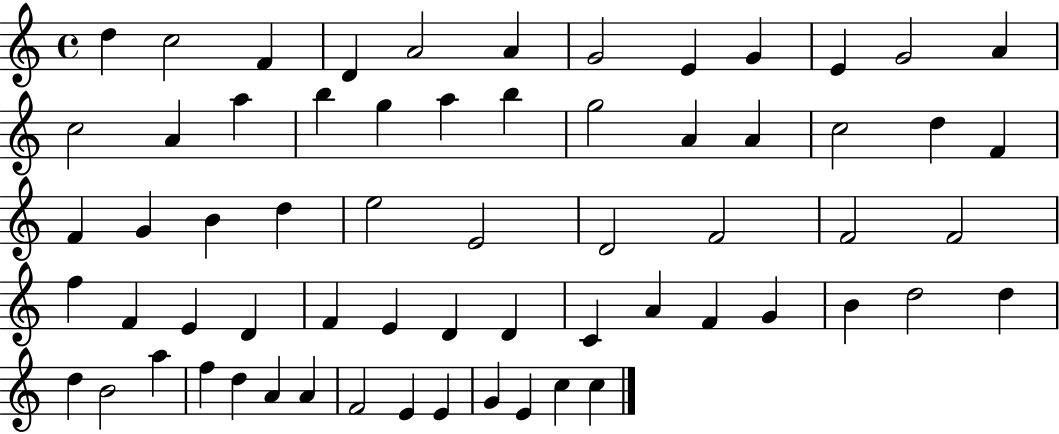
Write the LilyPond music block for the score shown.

{
  \clef treble
  \time 4/4
  \defaultTimeSignature
  \key c \major
  d''4 c''2 f'4 | d'4 a'2 a'4 | g'2 e'4 g'4 | e'4 g'2 a'4 | \break c''2 a'4 a''4 | b''4 g''4 a''4 b''4 | g''2 a'4 a'4 | c''2 d''4 f'4 | \break f'4 g'4 b'4 d''4 | e''2 e'2 | d'2 f'2 | f'2 f'2 | \break f''4 f'4 e'4 d'4 | f'4 e'4 d'4 d'4 | c'4 a'4 f'4 g'4 | b'4 d''2 d''4 | \break d''4 b'2 a''4 | f''4 d''4 a'4 a'4 | f'2 e'4 e'4 | g'4 e'4 c''4 c''4 | \break \bar "|."
}